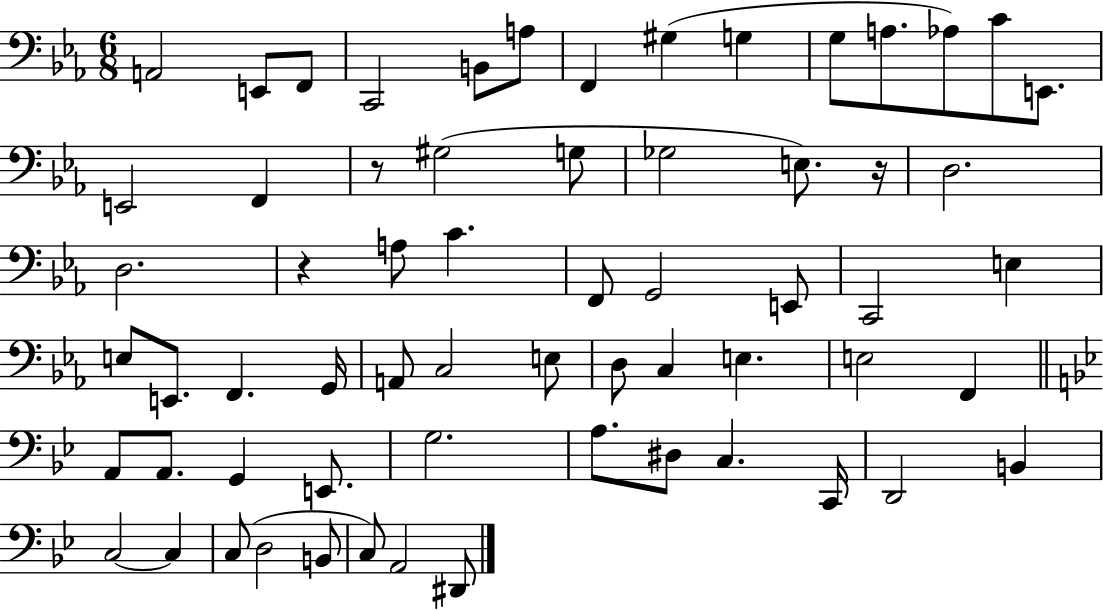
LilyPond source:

{
  \clef bass
  \numericTimeSignature
  \time 6/8
  \key ees \major
  a,2 e,8 f,8 | c,2 b,8 a8 | f,4 gis4( g4 | g8 a8. aes8) c'8 e,8. | \break e,2 f,4 | r8 gis2( g8 | ges2 e8.) r16 | d2. | \break d2. | r4 a8 c'4. | f,8 g,2 e,8 | c,2 e4 | \break e8 e,8. f,4. g,16 | a,8 c2 e8 | d8 c4 e4. | e2 f,4 | \break \bar "||" \break \key bes \major a,8 a,8. g,4 e,8. | g2. | a8. dis8 c4. c,16 | d,2 b,4 | \break c2~ c4 | c8( d2 b,8 | c8) a,2 dis,8 | \bar "|."
}